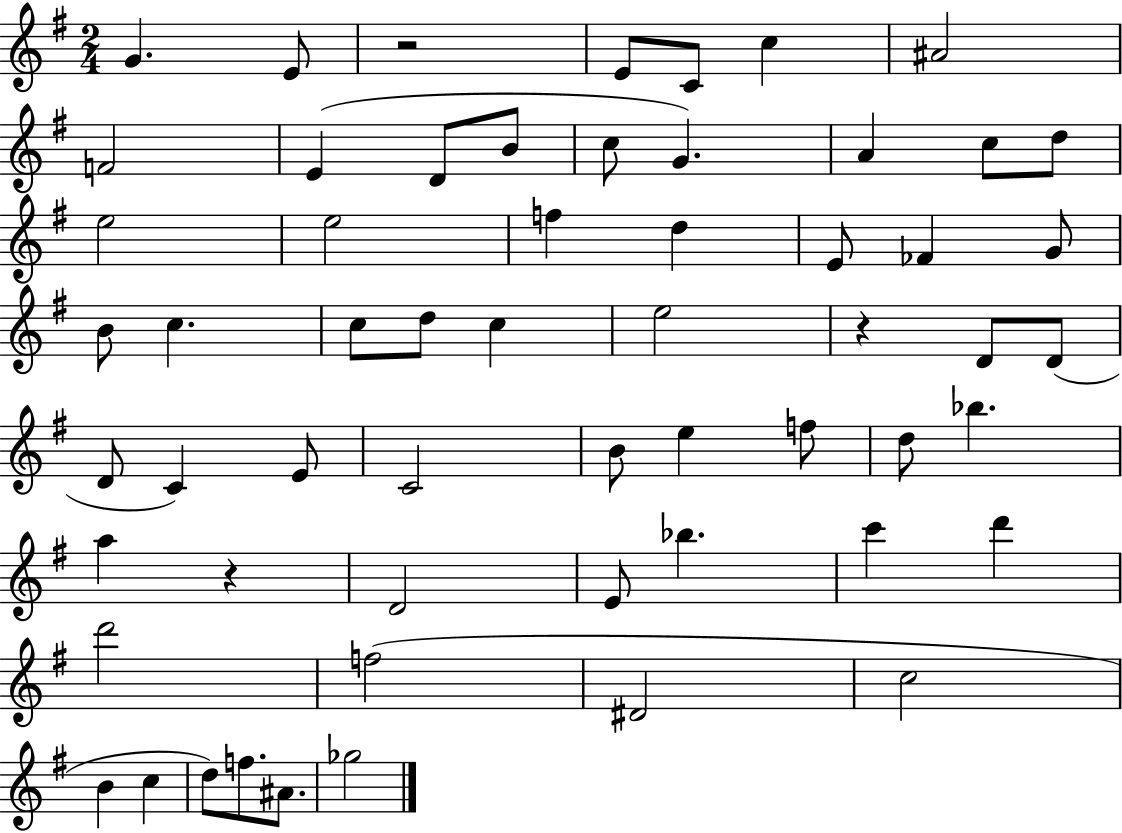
G4/q. E4/e R/h E4/e C4/e C5/q A#4/h F4/h E4/q D4/e B4/e C5/e G4/q. A4/q C5/e D5/e E5/h E5/h F5/q D5/q E4/e Fb4/q G4/e B4/e C5/q. C5/e D5/e C5/q E5/h R/q D4/e D4/e D4/e C4/q E4/e C4/h B4/e E5/q F5/e D5/e Bb5/q. A5/q R/q D4/h E4/e Bb5/q. C6/q D6/q D6/h F5/h D#4/h C5/h B4/q C5/q D5/e F5/e. A#4/e. Gb5/h